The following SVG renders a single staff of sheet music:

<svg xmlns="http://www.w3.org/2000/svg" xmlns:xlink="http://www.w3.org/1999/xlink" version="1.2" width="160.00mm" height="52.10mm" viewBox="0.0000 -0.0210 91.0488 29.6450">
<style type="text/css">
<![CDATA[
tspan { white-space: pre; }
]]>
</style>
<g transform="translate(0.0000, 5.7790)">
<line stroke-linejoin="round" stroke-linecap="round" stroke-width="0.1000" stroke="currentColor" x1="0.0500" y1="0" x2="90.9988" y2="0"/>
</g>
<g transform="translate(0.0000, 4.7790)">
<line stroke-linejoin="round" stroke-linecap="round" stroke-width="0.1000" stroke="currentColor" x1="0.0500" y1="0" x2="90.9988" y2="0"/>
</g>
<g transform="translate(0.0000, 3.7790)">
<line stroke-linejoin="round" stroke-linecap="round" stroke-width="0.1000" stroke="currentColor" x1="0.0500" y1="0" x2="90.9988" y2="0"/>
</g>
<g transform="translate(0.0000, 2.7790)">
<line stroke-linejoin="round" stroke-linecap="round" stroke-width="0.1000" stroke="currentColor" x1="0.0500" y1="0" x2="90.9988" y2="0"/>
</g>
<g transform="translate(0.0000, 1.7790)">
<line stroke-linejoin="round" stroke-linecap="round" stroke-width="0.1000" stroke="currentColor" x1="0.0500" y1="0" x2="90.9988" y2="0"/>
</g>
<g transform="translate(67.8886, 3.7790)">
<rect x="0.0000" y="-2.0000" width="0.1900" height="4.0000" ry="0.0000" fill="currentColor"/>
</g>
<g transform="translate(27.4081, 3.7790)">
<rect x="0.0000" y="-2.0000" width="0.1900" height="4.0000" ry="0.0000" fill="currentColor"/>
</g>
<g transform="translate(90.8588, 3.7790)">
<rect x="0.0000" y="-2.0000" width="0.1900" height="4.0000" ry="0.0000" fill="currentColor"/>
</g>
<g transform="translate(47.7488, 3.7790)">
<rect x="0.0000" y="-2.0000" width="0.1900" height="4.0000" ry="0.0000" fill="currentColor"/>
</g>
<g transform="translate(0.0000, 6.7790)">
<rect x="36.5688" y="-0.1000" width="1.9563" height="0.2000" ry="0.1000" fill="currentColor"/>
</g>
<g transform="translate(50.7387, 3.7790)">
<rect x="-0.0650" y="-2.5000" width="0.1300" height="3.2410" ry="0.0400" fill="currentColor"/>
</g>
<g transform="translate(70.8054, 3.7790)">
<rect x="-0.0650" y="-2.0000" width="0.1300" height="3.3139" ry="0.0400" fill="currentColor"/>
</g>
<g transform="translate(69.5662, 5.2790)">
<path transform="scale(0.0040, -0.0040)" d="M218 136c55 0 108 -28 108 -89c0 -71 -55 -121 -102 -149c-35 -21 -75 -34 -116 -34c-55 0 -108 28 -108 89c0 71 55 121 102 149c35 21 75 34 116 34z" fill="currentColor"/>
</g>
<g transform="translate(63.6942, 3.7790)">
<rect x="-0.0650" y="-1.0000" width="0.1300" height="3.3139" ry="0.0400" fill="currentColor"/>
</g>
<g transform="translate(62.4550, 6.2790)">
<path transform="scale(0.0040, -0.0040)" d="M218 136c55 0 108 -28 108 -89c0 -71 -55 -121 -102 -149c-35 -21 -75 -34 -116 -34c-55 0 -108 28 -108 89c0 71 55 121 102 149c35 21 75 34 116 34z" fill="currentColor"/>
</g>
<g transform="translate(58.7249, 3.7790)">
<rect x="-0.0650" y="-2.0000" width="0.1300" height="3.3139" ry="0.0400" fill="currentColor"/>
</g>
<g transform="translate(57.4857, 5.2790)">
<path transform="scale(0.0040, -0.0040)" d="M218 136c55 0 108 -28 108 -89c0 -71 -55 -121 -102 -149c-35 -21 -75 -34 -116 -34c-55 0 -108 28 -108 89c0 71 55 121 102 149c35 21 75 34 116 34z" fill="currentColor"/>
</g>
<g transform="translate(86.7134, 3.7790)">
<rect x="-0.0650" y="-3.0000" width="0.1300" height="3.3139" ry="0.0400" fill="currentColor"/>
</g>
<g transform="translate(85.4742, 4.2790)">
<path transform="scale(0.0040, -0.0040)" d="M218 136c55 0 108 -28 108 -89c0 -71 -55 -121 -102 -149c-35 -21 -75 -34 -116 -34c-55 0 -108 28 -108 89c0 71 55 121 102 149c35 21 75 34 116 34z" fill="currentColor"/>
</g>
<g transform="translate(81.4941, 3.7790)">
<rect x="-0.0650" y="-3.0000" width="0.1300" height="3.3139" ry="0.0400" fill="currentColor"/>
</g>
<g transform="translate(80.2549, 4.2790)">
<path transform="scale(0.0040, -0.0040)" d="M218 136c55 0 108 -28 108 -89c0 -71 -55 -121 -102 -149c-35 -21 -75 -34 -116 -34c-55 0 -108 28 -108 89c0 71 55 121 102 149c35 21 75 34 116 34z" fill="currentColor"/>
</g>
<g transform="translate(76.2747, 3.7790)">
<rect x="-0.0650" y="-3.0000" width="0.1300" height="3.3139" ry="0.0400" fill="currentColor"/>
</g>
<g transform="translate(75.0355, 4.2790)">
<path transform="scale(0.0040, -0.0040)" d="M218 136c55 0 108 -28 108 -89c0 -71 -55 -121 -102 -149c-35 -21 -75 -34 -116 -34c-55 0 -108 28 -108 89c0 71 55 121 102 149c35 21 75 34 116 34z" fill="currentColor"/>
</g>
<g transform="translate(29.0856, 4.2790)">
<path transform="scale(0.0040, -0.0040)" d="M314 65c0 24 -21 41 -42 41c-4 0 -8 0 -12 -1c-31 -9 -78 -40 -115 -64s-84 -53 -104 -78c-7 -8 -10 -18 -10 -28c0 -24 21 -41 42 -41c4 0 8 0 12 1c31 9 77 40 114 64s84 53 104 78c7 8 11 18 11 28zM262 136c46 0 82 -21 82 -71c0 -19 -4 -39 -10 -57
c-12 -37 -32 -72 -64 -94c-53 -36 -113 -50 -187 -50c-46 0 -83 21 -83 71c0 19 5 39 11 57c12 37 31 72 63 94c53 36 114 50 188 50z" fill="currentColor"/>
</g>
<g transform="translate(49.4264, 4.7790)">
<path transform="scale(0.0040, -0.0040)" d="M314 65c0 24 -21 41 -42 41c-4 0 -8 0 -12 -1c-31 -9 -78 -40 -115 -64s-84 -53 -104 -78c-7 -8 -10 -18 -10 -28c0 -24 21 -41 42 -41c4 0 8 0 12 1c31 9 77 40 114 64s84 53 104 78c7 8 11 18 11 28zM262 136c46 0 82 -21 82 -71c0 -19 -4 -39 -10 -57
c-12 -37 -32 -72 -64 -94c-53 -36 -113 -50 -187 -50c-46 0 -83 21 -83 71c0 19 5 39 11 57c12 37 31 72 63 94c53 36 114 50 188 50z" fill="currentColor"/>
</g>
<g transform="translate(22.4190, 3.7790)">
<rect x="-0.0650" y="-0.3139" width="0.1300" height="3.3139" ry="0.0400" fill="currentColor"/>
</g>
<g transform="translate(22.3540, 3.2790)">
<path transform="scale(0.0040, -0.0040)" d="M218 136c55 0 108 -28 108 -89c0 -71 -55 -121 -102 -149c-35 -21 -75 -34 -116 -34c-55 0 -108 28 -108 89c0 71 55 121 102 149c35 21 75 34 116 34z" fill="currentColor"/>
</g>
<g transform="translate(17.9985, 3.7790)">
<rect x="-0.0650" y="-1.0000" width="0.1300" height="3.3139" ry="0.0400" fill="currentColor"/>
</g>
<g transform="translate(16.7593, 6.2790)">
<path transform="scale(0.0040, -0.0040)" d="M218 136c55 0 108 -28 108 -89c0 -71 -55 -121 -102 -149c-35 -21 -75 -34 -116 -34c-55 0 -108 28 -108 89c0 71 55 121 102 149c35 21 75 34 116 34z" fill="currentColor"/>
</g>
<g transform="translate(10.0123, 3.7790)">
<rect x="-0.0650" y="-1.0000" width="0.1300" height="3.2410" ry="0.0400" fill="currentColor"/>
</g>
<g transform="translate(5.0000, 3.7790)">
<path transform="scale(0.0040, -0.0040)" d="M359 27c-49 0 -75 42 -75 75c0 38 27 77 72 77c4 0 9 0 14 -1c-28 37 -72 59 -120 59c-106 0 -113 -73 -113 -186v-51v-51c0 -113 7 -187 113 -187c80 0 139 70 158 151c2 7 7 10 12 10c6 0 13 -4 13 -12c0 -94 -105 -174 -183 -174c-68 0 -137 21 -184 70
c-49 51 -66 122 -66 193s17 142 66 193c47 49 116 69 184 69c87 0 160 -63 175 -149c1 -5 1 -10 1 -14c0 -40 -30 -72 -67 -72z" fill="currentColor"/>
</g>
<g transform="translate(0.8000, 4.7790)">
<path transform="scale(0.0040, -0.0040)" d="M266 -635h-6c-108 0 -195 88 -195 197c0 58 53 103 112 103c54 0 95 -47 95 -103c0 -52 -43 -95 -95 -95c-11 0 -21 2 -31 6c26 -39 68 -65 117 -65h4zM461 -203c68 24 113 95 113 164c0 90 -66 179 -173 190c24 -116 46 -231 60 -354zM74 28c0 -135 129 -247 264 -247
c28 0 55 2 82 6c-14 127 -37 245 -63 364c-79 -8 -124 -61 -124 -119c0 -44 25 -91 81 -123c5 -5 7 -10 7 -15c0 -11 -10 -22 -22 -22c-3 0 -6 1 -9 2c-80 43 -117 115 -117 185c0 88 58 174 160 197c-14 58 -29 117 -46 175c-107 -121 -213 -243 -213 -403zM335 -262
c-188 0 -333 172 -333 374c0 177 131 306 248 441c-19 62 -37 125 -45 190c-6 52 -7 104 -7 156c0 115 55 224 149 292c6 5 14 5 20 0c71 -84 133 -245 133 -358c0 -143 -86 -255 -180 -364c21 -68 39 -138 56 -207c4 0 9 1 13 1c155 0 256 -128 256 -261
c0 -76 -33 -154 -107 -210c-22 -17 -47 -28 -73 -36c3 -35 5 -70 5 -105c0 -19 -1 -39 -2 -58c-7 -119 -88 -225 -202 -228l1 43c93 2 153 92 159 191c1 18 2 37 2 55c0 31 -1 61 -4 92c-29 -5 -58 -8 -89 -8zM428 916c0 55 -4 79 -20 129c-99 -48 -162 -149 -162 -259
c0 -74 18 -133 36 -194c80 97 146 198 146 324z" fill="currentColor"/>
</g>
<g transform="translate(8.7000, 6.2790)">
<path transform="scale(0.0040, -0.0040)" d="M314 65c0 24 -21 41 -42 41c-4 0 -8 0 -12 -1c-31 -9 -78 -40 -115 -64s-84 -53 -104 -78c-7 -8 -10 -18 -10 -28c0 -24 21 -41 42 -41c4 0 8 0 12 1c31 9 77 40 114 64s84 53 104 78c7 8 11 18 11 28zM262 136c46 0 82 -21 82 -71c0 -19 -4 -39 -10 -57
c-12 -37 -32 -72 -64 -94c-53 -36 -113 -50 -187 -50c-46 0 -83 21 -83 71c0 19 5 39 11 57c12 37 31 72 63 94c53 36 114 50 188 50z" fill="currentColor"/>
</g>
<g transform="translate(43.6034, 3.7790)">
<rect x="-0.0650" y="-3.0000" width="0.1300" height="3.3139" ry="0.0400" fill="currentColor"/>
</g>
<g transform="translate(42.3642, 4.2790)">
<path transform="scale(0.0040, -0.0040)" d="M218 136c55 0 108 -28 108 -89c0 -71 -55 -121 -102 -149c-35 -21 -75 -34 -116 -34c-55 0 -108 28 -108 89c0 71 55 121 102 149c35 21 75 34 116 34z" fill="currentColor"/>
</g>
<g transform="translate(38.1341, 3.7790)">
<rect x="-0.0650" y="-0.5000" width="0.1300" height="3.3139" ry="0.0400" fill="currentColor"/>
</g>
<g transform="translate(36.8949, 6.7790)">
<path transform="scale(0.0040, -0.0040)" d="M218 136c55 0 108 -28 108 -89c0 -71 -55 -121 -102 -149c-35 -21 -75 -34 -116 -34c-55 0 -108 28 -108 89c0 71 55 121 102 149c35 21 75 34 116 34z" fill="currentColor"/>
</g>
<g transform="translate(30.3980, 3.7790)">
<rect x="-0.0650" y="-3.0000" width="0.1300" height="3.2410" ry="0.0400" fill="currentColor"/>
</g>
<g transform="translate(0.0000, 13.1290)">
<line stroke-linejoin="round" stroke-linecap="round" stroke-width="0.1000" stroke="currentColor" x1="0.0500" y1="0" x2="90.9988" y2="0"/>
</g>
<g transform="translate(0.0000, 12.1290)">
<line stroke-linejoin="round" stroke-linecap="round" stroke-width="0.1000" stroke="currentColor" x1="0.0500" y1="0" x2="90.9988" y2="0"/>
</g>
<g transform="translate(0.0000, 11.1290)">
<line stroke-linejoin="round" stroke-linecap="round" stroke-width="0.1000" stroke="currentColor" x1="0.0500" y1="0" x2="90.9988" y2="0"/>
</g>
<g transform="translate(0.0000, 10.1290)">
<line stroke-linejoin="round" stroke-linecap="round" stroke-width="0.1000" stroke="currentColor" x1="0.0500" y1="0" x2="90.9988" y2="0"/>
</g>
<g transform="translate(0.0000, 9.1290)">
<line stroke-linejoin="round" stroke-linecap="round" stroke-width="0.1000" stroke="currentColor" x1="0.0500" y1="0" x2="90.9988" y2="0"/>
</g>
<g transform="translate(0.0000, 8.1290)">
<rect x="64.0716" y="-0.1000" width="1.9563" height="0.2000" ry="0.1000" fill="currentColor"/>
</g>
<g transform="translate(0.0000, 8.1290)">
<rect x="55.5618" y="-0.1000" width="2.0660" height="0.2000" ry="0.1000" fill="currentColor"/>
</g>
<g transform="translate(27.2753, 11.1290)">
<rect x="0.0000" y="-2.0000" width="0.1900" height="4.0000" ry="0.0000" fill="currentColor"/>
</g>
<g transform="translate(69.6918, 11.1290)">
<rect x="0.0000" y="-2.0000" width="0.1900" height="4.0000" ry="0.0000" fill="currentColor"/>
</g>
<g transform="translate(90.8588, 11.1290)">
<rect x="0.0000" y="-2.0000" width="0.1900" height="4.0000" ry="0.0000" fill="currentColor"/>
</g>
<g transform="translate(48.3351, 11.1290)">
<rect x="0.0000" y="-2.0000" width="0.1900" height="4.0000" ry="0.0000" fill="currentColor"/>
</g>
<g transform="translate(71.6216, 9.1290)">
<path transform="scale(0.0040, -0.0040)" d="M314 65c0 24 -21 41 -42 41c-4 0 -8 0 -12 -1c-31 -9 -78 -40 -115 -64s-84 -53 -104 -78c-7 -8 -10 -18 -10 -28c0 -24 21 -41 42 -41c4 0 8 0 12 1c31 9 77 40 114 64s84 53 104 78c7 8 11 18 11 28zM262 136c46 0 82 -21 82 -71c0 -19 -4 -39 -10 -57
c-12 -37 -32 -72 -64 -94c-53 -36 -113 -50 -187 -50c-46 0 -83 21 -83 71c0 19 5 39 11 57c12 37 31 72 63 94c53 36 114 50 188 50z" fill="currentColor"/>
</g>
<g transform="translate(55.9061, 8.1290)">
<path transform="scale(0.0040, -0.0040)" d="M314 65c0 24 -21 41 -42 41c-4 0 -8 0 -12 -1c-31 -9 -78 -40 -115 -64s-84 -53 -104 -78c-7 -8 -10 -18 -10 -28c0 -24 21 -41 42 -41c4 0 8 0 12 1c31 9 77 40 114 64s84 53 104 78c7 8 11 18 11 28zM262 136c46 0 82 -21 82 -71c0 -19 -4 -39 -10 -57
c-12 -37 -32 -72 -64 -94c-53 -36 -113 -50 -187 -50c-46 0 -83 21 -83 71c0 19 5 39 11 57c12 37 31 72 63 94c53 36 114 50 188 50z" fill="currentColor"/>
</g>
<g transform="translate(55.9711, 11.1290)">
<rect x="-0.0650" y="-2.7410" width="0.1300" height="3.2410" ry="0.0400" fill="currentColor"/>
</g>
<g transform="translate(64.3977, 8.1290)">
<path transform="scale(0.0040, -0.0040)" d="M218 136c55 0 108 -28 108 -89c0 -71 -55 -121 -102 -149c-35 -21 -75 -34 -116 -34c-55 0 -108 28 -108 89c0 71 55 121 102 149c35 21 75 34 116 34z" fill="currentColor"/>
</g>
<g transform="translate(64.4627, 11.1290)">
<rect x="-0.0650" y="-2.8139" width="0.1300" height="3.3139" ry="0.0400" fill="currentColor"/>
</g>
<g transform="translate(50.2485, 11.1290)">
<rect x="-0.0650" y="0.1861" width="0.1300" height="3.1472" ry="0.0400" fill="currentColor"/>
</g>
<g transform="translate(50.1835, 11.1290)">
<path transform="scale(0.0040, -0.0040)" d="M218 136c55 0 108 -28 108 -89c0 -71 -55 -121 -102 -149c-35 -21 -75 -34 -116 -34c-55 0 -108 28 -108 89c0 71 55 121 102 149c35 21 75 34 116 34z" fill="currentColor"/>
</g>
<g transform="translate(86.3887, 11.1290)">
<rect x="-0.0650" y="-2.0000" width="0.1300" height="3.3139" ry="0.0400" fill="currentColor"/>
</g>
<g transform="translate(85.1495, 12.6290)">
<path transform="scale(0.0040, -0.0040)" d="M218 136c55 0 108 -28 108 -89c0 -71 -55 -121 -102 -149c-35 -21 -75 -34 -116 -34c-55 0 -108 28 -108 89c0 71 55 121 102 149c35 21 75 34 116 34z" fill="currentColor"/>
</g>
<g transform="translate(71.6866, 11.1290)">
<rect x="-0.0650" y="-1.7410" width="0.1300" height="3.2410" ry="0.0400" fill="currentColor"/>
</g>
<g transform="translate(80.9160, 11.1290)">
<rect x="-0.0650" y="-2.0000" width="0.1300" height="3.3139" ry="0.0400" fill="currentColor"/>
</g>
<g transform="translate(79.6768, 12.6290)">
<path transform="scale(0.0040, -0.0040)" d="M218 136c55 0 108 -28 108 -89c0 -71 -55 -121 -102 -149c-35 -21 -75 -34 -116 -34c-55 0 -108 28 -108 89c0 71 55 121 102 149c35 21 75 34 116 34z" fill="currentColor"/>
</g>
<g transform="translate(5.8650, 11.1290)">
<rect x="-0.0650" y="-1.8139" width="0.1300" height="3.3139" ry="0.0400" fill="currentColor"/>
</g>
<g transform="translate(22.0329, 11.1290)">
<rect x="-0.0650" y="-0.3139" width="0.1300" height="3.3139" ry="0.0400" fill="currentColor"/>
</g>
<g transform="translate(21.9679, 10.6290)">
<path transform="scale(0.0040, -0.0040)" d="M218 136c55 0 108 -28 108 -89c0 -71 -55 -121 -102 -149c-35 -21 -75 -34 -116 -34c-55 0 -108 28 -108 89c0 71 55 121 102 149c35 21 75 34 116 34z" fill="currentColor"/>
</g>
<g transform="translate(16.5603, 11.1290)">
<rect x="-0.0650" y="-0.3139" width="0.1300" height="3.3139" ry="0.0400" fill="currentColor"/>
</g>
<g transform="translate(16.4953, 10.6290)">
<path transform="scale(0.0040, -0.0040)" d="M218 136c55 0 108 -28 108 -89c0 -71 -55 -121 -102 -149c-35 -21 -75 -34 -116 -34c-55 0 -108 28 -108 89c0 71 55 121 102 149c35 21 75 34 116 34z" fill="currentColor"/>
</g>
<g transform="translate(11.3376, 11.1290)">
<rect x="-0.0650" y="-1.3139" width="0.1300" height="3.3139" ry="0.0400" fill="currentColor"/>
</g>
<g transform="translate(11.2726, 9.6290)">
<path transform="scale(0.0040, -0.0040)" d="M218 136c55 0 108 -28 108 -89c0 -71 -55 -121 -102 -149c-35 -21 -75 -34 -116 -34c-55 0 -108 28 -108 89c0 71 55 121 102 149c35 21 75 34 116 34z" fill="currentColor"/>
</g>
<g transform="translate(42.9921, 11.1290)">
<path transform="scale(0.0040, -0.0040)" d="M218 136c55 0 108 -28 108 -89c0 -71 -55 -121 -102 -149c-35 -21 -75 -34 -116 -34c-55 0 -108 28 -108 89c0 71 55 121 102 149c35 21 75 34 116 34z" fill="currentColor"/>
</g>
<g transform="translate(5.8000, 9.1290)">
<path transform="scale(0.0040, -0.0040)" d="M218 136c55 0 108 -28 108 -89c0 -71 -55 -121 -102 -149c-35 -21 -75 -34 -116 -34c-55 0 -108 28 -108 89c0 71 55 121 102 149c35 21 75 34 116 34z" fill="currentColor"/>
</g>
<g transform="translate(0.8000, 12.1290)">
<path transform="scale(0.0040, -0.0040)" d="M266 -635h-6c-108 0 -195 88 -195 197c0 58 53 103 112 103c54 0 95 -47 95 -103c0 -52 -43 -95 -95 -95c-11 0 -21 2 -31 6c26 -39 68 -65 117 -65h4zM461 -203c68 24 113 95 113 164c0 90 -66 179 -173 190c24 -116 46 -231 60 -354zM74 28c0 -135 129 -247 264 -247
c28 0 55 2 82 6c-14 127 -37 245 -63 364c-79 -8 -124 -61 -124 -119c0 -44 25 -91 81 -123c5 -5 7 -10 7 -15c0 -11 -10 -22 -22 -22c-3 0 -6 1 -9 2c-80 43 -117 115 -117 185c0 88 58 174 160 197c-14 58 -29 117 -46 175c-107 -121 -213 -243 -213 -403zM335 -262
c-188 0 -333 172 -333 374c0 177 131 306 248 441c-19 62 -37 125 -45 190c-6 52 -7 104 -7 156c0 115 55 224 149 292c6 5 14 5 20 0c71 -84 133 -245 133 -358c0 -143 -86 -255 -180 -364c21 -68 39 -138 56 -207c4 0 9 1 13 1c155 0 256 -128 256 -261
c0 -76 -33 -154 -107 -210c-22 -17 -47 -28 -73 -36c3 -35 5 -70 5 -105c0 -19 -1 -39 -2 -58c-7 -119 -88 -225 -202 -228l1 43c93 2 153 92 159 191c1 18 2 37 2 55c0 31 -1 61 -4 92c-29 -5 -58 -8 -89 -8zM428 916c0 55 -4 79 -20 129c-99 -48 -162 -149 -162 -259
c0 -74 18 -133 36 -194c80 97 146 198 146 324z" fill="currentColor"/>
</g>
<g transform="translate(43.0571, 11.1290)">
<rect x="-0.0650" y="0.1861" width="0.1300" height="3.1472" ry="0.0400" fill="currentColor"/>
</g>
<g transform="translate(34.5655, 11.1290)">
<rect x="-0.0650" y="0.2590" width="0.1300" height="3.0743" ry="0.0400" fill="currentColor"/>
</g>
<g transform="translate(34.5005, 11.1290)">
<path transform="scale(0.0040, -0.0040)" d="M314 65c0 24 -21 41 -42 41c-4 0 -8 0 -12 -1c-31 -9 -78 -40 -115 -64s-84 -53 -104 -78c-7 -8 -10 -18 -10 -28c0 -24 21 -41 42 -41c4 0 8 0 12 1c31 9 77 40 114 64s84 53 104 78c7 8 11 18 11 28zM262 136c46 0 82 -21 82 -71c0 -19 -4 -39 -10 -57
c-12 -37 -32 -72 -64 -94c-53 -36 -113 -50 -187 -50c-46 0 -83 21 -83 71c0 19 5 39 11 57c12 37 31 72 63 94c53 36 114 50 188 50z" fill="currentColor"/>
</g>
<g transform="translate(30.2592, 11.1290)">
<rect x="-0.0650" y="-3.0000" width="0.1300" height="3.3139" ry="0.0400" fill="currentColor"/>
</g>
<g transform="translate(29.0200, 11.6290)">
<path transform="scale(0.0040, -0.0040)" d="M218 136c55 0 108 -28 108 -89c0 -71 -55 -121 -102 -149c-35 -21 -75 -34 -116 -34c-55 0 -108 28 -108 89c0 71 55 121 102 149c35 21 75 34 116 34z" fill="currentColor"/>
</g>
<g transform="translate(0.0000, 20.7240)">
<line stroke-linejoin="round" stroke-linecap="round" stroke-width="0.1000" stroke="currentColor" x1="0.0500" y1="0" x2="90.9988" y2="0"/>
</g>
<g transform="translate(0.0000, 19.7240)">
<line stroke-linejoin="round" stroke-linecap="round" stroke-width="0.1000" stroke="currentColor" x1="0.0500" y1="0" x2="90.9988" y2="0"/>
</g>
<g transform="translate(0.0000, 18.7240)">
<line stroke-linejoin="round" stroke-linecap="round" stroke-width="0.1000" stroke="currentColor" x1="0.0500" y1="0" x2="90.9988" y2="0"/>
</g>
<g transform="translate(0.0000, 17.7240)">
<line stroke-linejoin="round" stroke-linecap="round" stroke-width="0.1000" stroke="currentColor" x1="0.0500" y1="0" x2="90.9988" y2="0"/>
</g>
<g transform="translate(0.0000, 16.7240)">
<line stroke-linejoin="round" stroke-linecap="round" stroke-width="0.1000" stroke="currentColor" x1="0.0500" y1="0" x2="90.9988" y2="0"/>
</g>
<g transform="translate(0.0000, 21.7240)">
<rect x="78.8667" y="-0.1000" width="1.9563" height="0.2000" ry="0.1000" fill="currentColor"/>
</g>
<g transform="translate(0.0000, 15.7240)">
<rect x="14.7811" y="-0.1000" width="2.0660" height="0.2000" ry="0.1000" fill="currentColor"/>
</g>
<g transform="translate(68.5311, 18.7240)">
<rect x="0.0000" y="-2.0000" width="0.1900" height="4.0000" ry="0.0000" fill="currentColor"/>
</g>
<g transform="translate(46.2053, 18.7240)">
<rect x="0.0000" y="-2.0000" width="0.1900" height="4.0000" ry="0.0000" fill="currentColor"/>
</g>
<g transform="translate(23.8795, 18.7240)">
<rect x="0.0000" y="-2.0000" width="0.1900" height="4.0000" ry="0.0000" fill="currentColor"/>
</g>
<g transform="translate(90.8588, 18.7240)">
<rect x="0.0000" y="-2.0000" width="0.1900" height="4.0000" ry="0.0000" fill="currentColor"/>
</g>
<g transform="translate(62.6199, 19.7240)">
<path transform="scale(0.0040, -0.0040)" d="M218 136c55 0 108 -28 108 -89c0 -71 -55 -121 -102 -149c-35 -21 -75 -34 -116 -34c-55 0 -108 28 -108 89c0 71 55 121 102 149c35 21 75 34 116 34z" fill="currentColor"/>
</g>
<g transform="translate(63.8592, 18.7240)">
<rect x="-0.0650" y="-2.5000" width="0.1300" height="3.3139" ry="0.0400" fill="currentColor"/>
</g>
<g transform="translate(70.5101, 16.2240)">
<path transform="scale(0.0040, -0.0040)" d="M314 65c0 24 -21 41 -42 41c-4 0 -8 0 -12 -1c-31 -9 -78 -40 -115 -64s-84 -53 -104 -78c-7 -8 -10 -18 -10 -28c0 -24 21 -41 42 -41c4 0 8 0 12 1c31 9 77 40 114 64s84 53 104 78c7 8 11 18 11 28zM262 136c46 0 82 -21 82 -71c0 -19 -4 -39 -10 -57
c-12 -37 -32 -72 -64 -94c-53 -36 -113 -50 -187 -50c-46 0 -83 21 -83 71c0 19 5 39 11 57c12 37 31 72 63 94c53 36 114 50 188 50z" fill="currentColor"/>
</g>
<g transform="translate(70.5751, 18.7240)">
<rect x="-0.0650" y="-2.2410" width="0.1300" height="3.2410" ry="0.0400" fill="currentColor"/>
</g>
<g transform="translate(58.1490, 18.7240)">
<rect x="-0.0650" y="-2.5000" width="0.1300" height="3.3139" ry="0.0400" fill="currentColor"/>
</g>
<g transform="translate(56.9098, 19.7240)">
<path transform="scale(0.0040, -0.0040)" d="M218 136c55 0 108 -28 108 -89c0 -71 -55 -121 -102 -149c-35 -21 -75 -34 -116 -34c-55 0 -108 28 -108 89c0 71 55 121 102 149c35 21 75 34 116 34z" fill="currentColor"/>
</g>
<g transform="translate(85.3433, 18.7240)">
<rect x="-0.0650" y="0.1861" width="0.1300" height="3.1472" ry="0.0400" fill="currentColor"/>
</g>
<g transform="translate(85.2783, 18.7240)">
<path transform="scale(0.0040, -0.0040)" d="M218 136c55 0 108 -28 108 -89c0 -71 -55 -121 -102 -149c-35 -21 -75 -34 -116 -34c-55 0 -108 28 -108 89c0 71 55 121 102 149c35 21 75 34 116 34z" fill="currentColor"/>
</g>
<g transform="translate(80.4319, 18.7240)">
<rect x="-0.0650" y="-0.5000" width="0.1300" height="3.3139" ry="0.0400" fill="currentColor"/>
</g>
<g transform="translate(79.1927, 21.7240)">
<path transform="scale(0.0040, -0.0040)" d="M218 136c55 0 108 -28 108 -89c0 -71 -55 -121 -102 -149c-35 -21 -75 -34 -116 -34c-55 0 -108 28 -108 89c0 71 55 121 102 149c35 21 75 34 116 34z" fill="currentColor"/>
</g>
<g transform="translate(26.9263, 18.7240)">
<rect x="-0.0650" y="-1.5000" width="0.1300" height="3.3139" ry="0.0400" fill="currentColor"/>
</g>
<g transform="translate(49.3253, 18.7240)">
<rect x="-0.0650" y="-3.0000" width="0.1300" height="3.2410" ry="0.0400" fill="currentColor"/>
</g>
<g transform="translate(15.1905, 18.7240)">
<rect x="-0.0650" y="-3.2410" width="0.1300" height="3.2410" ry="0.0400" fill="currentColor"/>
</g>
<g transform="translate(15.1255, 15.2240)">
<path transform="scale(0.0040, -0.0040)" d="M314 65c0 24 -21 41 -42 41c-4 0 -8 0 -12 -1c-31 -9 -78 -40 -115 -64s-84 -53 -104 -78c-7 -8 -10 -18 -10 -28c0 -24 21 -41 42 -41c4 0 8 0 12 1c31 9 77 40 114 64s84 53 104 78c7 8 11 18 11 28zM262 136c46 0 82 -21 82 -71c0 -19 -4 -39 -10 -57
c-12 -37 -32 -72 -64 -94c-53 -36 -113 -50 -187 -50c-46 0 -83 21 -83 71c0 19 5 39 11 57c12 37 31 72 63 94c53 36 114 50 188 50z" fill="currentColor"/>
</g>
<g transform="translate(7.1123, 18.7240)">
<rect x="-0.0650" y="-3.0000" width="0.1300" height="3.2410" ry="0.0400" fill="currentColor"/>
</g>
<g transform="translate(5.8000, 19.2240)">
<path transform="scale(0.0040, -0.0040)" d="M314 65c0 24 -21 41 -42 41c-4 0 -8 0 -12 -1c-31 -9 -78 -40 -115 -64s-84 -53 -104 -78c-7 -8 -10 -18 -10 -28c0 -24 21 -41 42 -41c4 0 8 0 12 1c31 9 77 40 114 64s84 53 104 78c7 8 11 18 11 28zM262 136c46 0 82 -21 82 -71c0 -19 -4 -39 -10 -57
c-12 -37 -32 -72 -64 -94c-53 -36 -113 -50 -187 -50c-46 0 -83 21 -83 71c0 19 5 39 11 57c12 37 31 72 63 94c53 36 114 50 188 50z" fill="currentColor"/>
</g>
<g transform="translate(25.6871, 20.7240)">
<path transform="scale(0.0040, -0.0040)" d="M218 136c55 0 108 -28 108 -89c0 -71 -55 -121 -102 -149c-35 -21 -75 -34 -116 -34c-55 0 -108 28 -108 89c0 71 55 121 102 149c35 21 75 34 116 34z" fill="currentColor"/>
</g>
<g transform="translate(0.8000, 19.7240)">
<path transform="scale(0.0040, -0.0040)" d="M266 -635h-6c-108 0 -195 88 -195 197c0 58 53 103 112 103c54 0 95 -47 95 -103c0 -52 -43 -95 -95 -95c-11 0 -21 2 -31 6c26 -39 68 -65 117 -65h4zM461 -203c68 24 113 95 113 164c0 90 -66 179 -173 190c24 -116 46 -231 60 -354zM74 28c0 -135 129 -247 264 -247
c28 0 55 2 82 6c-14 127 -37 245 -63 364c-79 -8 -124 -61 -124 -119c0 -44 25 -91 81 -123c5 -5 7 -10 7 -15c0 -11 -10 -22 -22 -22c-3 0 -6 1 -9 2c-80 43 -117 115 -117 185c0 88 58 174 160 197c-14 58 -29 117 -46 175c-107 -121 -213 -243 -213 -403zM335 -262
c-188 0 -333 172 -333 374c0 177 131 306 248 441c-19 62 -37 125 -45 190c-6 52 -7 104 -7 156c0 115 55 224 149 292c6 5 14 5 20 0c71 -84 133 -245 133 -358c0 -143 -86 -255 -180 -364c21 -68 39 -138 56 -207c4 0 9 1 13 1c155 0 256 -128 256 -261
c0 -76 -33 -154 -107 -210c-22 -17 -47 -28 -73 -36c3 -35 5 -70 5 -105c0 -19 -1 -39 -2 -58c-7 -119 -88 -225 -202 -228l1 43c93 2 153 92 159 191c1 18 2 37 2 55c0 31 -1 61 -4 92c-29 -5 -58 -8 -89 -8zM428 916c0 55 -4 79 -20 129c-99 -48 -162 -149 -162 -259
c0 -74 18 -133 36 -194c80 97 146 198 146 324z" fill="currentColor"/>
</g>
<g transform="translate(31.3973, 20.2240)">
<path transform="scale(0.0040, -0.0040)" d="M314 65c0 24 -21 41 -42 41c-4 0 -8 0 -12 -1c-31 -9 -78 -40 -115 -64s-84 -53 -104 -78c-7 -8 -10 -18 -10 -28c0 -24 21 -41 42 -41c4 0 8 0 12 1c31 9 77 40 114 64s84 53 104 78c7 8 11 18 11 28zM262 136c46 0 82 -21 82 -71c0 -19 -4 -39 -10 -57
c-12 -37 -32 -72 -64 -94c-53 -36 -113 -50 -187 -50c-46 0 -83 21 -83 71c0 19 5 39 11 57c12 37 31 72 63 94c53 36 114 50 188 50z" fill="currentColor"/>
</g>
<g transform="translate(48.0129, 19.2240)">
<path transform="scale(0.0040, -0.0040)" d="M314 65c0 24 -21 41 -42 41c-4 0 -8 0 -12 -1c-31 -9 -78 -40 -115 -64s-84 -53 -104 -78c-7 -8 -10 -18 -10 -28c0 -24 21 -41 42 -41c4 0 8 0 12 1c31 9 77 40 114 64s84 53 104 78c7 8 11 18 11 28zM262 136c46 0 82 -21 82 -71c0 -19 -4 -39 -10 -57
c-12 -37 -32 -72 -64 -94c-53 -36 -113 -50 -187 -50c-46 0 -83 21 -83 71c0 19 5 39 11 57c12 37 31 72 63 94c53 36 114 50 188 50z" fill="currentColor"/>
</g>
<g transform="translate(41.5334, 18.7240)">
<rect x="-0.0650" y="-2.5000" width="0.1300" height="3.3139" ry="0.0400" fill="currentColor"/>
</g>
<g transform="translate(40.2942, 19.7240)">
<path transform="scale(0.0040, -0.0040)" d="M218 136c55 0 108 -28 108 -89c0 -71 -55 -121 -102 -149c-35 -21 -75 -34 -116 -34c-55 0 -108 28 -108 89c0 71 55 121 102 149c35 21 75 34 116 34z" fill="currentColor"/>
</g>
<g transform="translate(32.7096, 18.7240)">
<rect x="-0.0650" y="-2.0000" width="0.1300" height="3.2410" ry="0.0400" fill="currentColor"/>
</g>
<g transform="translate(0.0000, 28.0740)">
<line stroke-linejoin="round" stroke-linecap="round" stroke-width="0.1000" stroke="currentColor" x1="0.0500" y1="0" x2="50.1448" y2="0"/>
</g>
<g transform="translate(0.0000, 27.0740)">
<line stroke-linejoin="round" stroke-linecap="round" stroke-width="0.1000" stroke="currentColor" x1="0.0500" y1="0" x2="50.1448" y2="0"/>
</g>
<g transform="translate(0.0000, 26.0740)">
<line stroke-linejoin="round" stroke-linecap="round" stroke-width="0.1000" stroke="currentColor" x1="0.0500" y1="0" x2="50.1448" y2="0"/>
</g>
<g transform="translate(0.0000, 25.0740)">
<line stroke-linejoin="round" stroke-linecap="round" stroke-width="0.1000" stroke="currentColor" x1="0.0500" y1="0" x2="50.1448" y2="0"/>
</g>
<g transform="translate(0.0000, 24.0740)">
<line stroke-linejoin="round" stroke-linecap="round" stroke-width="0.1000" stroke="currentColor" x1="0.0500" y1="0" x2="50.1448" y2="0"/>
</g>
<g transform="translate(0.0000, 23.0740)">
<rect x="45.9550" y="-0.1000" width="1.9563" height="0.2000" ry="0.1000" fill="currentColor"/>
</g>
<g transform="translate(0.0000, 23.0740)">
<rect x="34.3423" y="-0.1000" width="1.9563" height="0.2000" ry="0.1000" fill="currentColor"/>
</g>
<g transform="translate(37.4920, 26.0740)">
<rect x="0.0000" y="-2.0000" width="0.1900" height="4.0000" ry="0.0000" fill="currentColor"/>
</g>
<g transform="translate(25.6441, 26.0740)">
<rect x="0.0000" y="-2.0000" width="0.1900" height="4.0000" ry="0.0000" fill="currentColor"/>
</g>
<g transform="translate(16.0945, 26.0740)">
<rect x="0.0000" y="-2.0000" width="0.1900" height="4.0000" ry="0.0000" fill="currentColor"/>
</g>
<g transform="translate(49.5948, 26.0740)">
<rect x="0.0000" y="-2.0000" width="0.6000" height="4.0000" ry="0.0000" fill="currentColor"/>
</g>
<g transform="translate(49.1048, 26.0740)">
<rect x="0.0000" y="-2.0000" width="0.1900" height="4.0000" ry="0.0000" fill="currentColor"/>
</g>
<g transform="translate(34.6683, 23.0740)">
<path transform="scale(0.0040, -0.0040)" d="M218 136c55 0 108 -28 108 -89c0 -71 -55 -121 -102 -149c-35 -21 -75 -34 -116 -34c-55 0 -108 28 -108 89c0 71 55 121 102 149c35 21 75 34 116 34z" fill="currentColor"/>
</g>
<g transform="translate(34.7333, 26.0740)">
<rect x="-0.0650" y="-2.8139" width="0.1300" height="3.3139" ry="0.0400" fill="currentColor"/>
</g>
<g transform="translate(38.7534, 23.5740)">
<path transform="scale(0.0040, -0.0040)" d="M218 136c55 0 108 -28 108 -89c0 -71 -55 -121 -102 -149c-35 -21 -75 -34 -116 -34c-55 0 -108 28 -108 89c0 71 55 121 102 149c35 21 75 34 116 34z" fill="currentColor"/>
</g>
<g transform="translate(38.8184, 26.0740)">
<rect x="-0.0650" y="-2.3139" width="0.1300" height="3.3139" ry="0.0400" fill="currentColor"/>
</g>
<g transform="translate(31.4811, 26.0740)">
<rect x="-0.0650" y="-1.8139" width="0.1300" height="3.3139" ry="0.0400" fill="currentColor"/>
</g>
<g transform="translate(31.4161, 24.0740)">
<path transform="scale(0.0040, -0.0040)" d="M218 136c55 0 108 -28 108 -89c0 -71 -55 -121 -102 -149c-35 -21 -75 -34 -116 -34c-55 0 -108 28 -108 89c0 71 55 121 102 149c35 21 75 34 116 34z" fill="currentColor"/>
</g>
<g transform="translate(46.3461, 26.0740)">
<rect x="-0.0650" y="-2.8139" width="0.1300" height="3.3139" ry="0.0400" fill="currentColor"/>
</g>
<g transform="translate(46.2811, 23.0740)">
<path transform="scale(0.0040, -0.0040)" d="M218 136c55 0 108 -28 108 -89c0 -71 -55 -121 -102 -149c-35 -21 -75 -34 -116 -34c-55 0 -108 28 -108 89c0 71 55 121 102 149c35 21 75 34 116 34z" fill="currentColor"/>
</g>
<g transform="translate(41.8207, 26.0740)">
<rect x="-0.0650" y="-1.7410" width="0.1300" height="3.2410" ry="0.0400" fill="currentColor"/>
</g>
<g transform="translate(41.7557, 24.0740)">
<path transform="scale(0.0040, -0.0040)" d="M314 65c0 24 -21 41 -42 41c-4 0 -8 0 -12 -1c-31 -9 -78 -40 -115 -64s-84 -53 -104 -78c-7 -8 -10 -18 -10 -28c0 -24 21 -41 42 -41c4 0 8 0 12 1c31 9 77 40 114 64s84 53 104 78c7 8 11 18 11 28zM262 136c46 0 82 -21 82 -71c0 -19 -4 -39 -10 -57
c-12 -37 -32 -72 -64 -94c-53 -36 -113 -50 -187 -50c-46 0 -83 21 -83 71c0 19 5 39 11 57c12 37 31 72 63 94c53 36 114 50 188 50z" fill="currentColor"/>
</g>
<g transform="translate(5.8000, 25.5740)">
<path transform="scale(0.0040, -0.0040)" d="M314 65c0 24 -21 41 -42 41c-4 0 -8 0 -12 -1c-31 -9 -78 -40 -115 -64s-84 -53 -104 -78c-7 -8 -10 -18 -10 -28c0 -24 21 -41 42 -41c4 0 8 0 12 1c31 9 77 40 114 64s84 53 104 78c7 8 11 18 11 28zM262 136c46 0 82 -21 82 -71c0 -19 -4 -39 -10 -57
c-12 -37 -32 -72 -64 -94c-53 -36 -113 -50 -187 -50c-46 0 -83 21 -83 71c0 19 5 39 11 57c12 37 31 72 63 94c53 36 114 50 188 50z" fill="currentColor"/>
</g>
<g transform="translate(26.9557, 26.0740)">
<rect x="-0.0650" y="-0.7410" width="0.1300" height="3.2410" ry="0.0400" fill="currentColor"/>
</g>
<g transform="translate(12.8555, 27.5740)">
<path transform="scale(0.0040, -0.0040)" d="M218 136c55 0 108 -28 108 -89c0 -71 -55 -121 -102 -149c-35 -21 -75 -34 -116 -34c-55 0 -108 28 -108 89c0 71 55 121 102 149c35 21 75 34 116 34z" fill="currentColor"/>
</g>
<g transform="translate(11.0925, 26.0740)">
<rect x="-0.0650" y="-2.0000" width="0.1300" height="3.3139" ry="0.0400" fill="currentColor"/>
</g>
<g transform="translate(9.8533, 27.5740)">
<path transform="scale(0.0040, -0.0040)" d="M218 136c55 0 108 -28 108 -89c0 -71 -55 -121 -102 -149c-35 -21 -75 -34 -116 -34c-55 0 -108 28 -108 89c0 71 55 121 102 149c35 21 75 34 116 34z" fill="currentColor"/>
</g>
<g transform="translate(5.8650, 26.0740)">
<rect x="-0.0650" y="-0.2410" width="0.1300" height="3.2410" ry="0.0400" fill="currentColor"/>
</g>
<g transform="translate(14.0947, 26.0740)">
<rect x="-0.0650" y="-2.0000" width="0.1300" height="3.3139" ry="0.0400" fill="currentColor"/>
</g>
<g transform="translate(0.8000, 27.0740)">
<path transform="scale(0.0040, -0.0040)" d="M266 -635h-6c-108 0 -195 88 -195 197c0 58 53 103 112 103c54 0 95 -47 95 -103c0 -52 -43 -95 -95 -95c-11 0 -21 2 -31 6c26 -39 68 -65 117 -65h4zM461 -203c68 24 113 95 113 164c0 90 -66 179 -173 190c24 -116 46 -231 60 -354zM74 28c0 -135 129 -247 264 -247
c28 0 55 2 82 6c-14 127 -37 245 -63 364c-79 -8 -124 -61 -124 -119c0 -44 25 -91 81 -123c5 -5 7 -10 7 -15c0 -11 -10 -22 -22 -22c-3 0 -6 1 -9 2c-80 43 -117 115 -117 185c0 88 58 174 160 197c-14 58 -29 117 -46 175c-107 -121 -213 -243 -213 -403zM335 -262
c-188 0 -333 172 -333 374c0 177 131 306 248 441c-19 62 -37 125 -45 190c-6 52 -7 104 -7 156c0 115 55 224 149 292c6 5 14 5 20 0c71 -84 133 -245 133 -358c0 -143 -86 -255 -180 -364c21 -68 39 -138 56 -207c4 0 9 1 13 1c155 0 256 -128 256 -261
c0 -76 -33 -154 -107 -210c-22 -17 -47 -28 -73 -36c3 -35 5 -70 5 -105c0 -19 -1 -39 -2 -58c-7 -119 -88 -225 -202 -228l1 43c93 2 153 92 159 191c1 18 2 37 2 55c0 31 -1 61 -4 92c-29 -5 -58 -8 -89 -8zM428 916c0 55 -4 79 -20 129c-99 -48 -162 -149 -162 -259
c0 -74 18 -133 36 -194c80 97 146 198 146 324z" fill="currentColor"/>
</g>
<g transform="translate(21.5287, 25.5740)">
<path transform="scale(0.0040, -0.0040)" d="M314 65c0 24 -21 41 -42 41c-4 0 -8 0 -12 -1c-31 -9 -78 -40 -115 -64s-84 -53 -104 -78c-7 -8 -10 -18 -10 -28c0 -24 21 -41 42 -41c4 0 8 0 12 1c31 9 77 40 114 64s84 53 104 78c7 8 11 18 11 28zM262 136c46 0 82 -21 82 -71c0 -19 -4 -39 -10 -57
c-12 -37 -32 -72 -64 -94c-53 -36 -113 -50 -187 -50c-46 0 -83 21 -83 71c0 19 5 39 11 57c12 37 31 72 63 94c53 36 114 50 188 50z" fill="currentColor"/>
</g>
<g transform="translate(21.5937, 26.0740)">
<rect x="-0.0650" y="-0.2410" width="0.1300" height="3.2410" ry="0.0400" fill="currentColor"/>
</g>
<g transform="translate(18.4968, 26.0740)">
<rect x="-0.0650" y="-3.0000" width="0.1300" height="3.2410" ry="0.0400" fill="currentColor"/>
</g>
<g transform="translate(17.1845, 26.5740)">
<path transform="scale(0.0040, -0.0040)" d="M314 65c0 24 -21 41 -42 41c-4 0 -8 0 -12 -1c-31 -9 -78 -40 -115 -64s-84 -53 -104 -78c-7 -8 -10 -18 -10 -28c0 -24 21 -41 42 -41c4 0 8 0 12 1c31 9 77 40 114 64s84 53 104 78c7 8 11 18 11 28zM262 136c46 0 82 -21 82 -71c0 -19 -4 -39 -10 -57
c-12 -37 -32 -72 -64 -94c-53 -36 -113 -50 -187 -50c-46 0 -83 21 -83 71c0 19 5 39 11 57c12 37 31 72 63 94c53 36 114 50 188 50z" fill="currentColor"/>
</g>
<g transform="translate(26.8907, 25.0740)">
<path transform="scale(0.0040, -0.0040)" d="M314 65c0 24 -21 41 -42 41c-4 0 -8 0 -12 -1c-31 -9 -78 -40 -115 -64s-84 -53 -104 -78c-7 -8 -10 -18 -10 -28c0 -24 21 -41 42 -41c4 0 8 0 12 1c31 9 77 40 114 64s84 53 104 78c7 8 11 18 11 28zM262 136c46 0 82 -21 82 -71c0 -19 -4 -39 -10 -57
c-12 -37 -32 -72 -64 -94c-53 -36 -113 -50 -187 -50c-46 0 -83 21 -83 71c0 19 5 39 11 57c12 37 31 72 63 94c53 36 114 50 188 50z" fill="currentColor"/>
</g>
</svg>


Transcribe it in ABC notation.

X:1
T:
M:C
L:1/8
K:C
D4 D2 c2 | A4 C2 A2 | G4 F2 D2 | F2 A2 A2 A2 |
f2 e2 c2 c2 | A2 B4 B2 | B2 a4 a2 | f4 F2 F2 |
A4 b4 | E2 F4 G2 | A4 G2 G2 | g4 C2 B2 |
c4 F2 F2 | A4 c4 | d4 f2 a2 | g2 f4 a2 |]